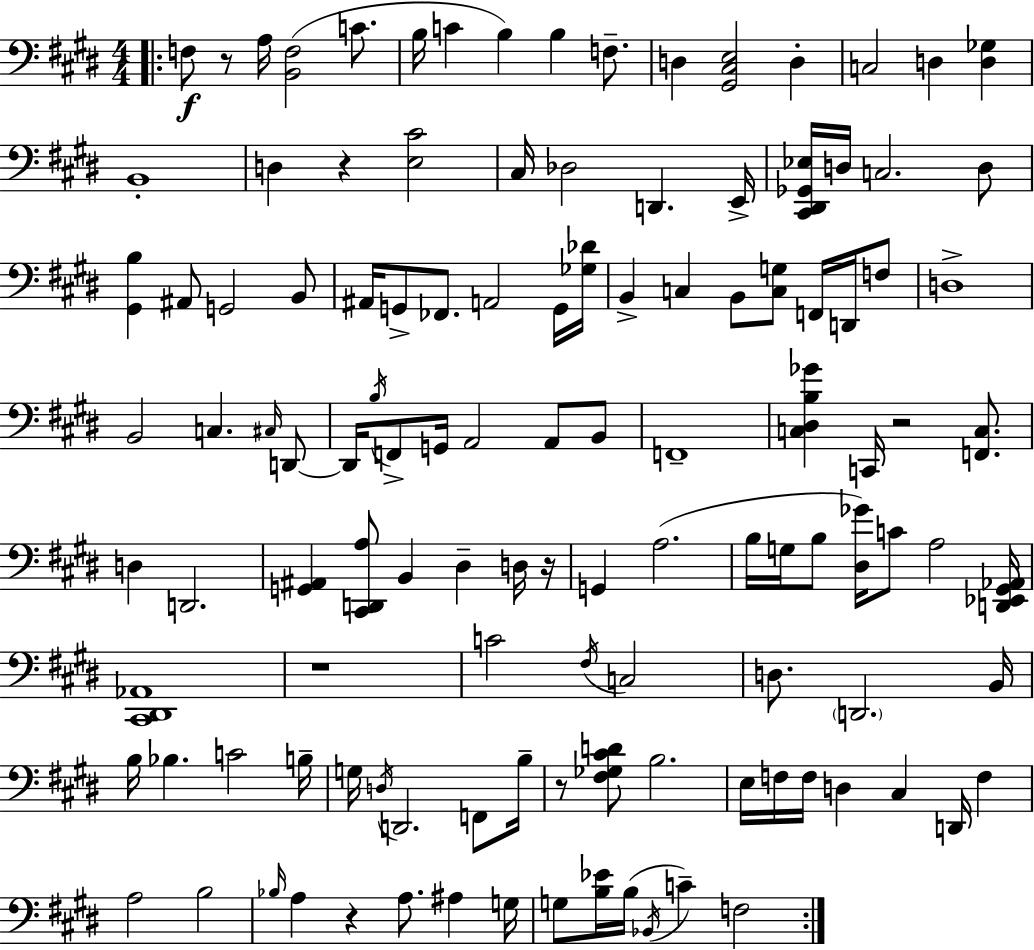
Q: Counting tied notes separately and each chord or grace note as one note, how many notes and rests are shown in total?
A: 120